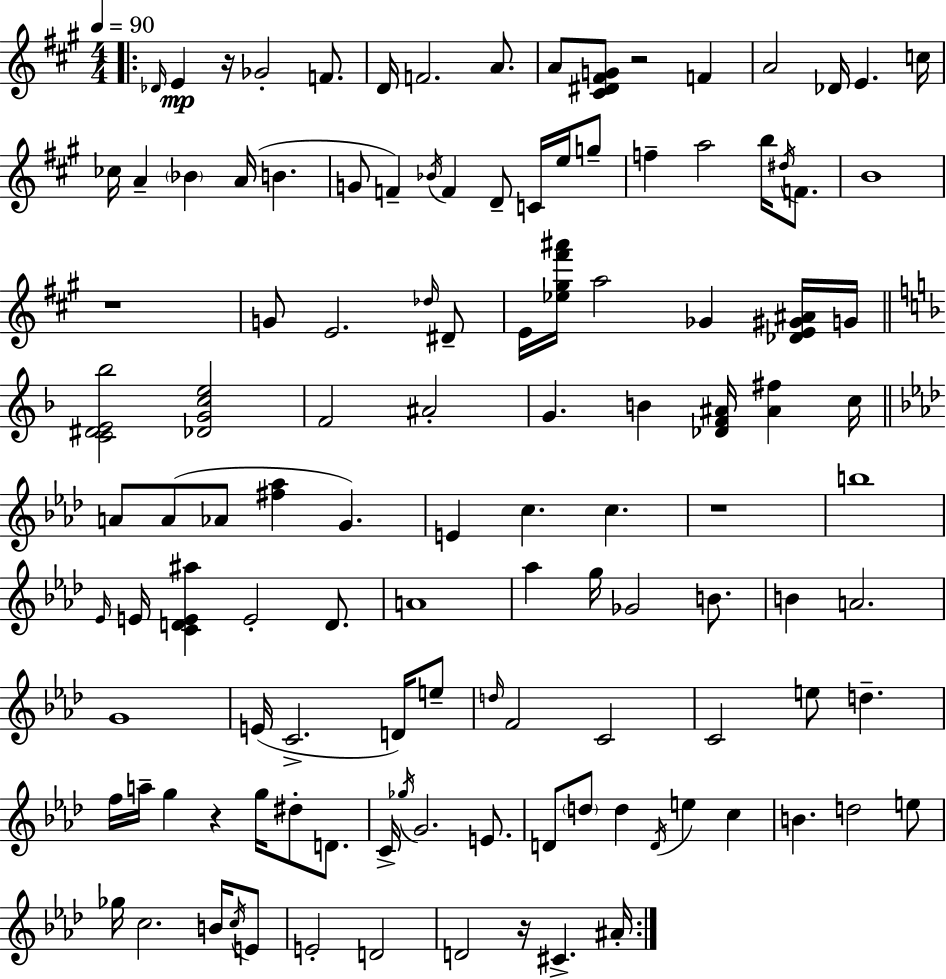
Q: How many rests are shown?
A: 6